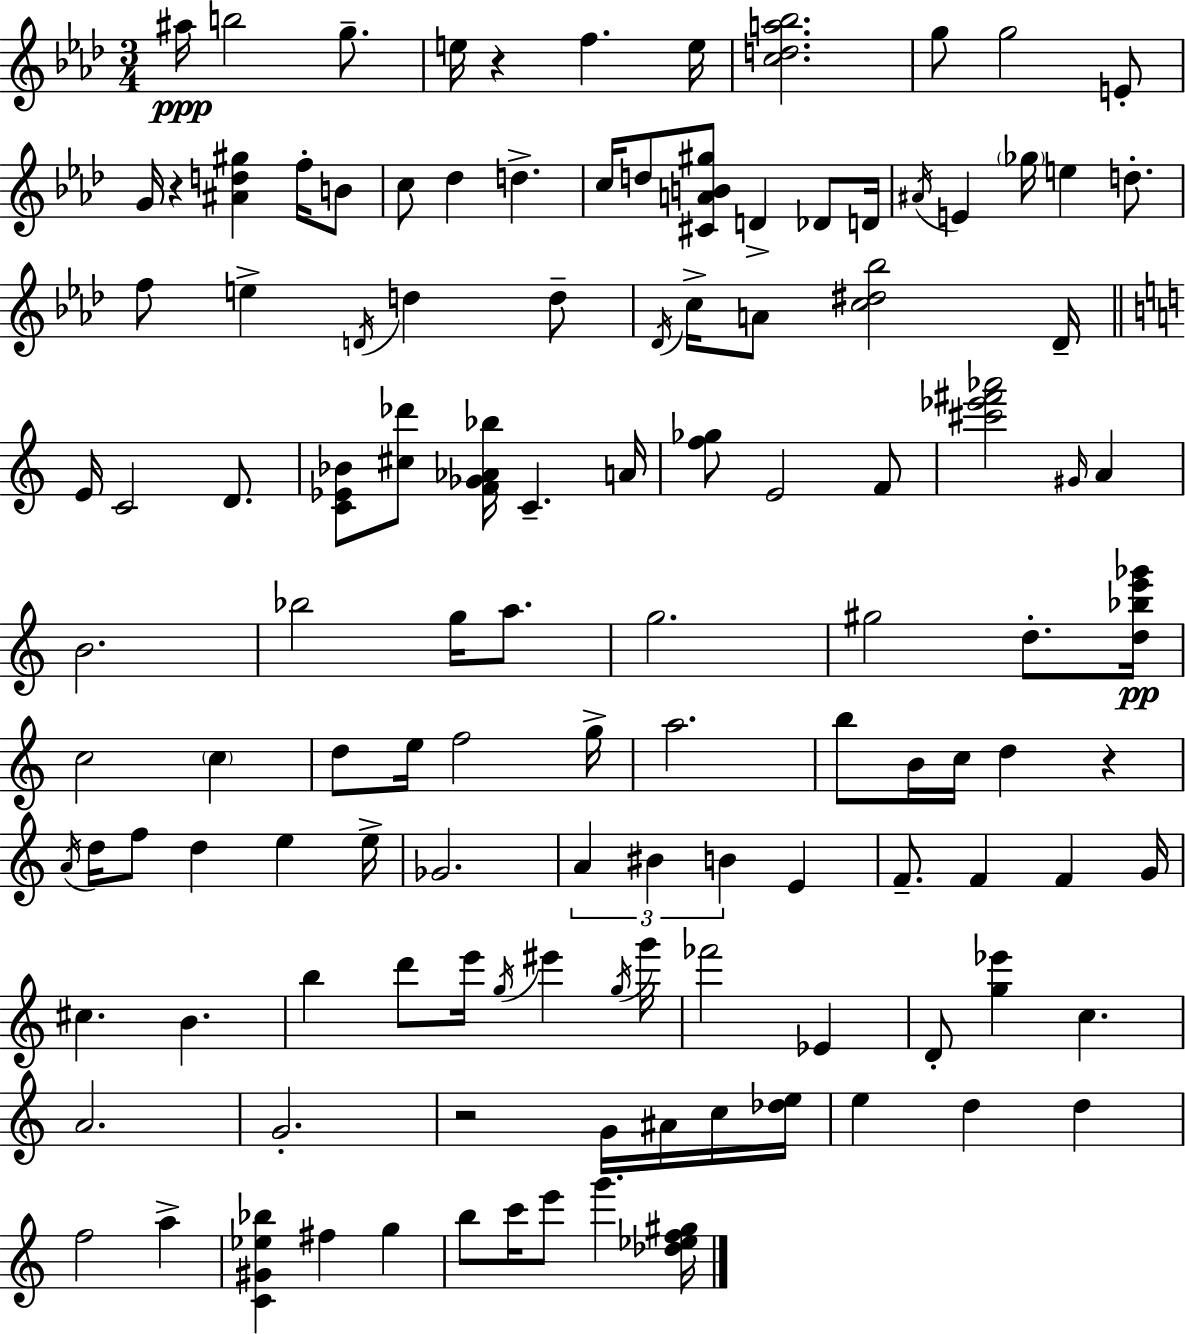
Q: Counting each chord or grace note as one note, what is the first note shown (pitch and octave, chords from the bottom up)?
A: A#5